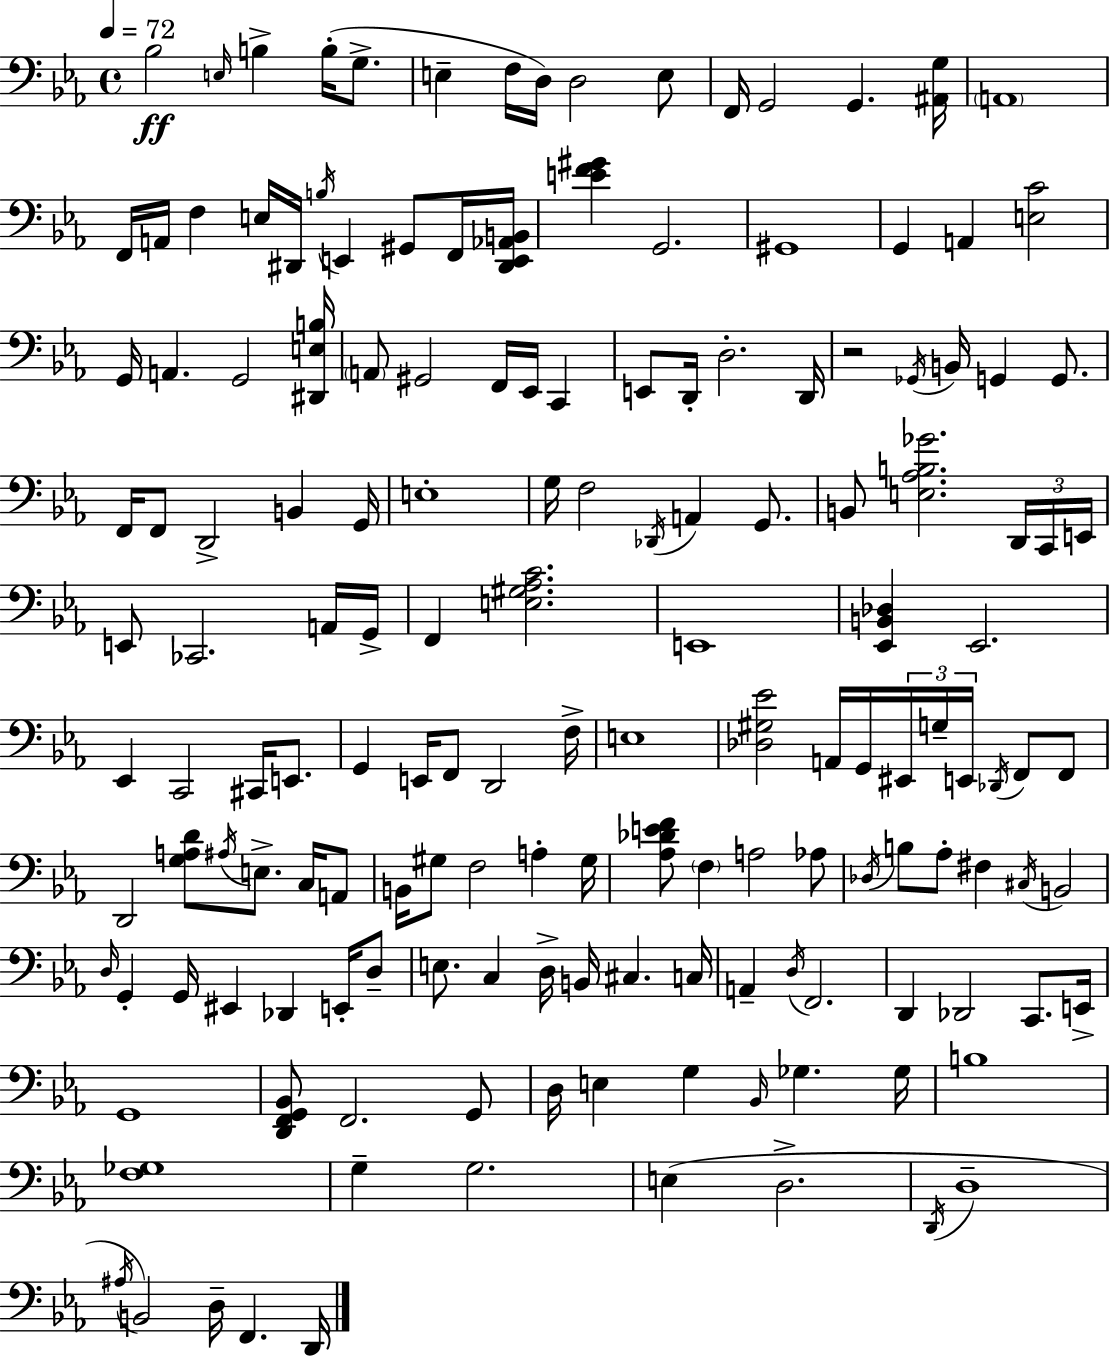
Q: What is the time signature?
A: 4/4